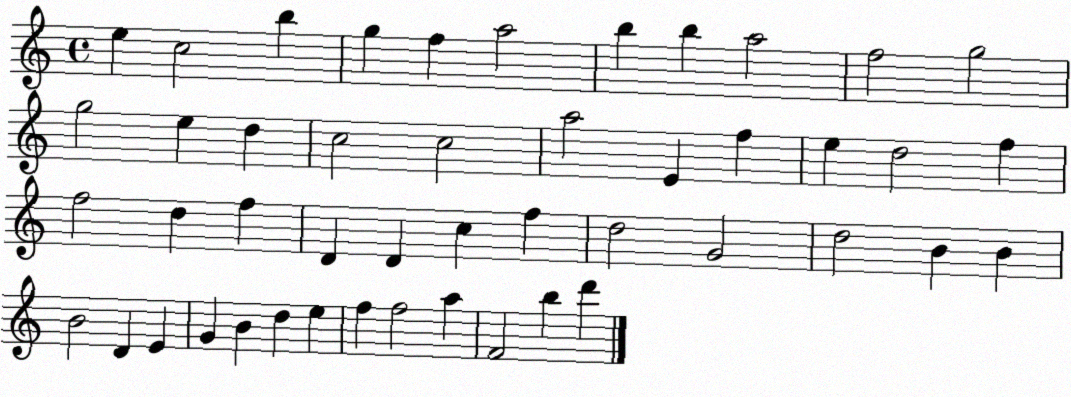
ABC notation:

X:1
T:
M:C
L:1/8
K:C
e2 c4 b2 | g2 f2 a4 | b2 b2 a4 | f4 g4 |
g4 e2 d2 | c4 c4 | a4 E2 f2 | e2 d4 f2 |
f4 d2 f2 | D2 D2 c2 f2 | d4 G4 | d4 B2 B2 |
B4 D2 E2 | G2 B2 d2 e2 | f2 f4 a2 | F4 b2 d'2 |]